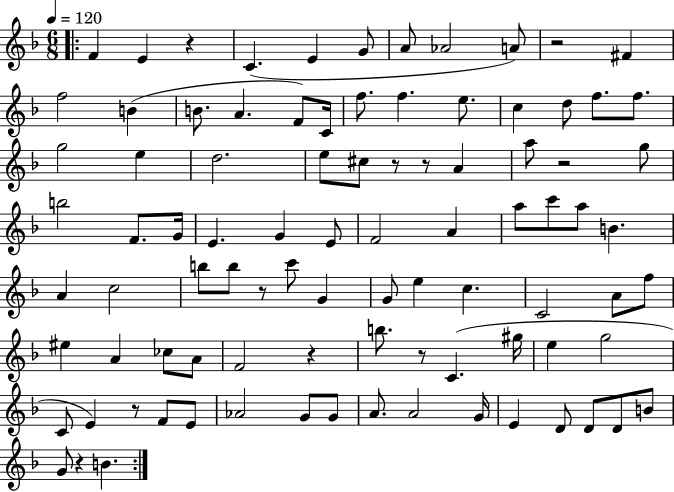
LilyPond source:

{
  \clef treble
  \numericTimeSignature
  \time 6/8
  \key f \major
  \tempo 4 = 120
  \repeat volta 2 { \bar ".|:" f'4 e'4 r4 | c'4.( e'4 g'8 | a'8 aes'2 a'8) | r2 fis'4 | \break f''2 b'4( | b'8. a'4. f'8) c'16 | f''8. f''4. e''8. | c''4 d''8 f''8. f''8. | \break g''2 e''4 | d''2. | e''8 cis''8 r8 r8 a'4 | a''8 r2 g''8 | \break b''2 f'8. g'16 | e'4. g'4 e'8 | f'2 a'4 | a''8 c'''8 a''8 b'4. | \break a'4 c''2 | b''8 b''8 r8 c'''8 g'4 | g'8 e''4 c''4. | c'2 a'8 f''8 | \break eis''4 a'4 ces''8 a'8 | f'2 r4 | b''8. r8 c'4.( gis''16 | e''4 g''2 | \break c'8 e'4) r8 f'8 e'8 | aes'2 g'8 g'8 | a'8. a'2 g'16 | e'4 d'8 d'8 d'8 b'8 | \break g'8 r4 b'4. | }
}